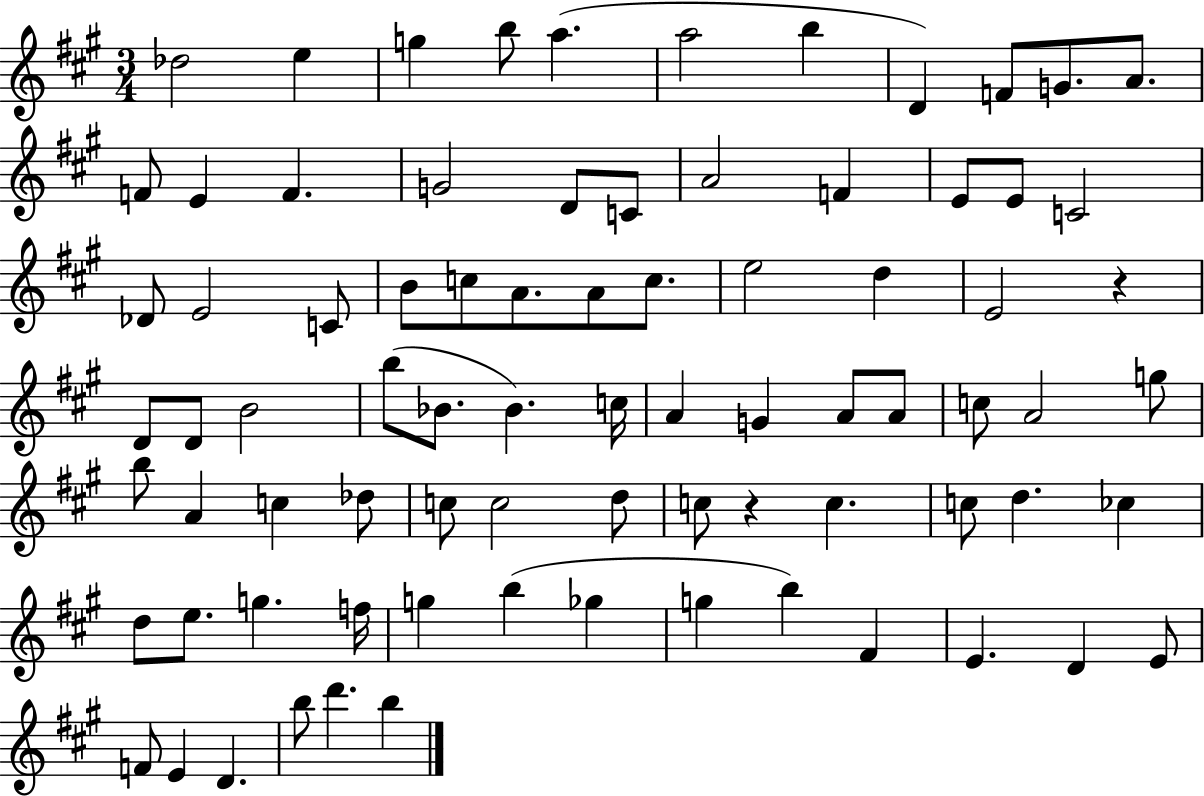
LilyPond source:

{
  \clef treble
  \numericTimeSignature
  \time 3/4
  \key a \major
  des''2 e''4 | g''4 b''8 a''4.( | a''2 b''4 | d'4) f'8 g'8. a'8. | \break f'8 e'4 f'4. | g'2 d'8 c'8 | a'2 f'4 | e'8 e'8 c'2 | \break des'8 e'2 c'8 | b'8 c''8 a'8. a'8 c''8. | e''2 d''4 | e'2 r4 | \break d'8 d'8 b'2 | b''8( bes'8. bes'4.) c''16 | a'4 g'4 a'8 a'8 | c''8 a'2 g''8 | \break b''8 a'4 c''4 des''8 | c''8 c''2 d''8 | c''8 r4 c''4. | c''8 d''4. ces''4 | \break d''8 e''8. g''4. f''16 | g''4 b''4( ges''4 | g''4 b''4) fis'4 | e'4. d'4 e'8 | \break f'8 e'4 d'4. | b''8 d'''4. b''4 | \bar "|."
}